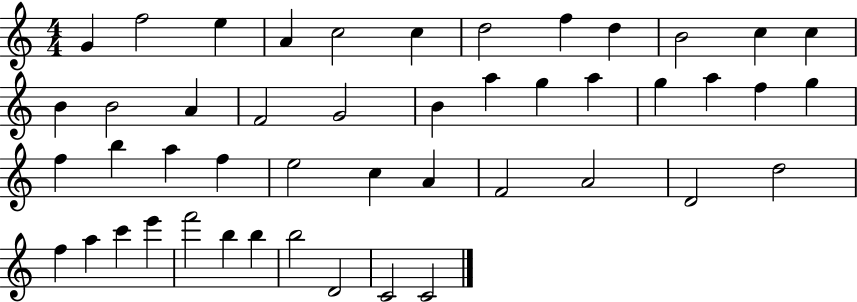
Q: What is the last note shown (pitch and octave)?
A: C4